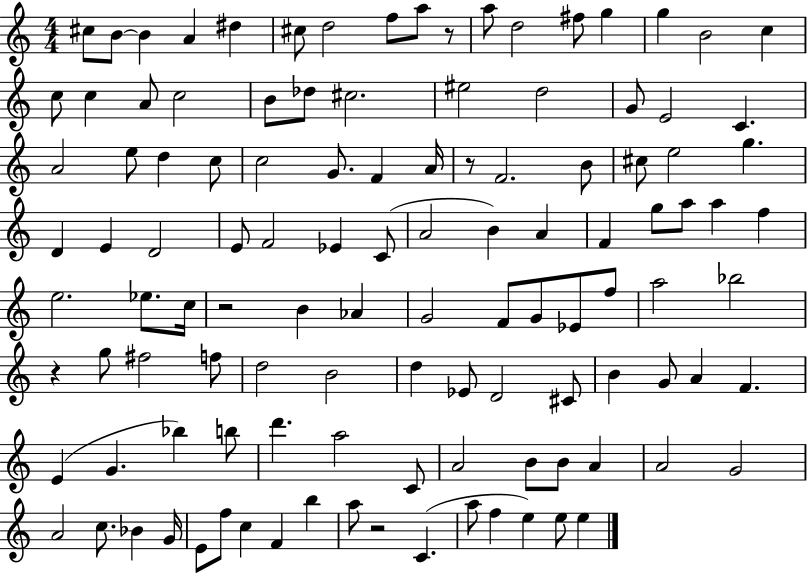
{
  \clef treble
  \numericTimeSignature
  \time 4/4
  \key c \major
  cis''8 b'8~ b'4 a'4 dis''4 | cis''8 d''2 f''8 a''8 r8 | a''8 d''2 fis''8 g''4 | g''4 b'2 c''4 | \break c''8 c''4 a'8 c''2 | b'8 des''8 cis''2. | eis''2 d''2 | g'8 e'2 c'4. | \break a'2 e''8 d''4 c''8 | c''2 g'8. f'4 a'16 | r8 f'2. b'8 | cis''8 e''2 g''4. | \break d'4 e'4 d'2 | e'8 f'2 ees'4 c'8( | a'2 b'4) a'4 | f'4 g''8 a''8 a''4 f''4 | \break e''2. ees''8. c''16 | r2 b'4 aes'4 | g'2 f'8 g'8 ees'8 f''8 | a''2 bes''2 | \break r4 g''8 fis''2 f''8 | d''2 b'2 | d''4 ees'8 d'2 cis'8 | b'4 g'8 a'4 f'4. | \break e'4( g'4. bes''4) b''8 | d'''4. a''2 c'8 | a'2 b'8 b'8 a'4 | a'2 g'2 | \break a'2 c''8. bes'4 g'16 | e'8 f''8 c''4 f'4 b''4 | a''8 r2 c'4.( | a''8 f''4 e''4) e''8 e''4 | \break \bar "|."
}